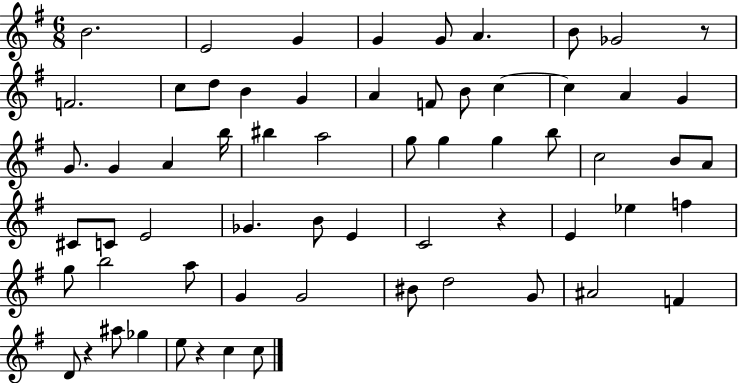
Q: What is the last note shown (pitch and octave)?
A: C5